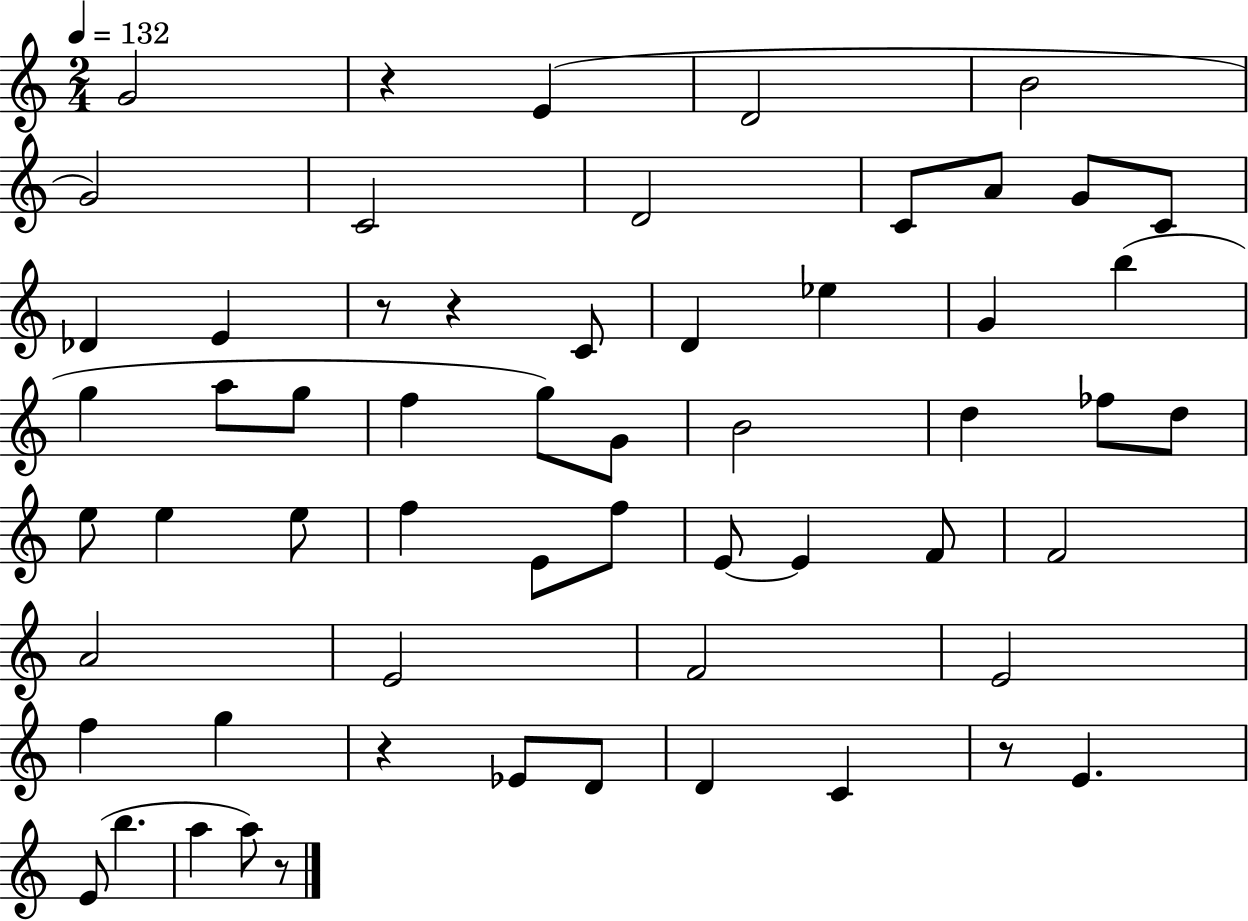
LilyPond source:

{
  \clef treble
  \numericTimeSignature
  \time 2/4
  \key c \major
  \tempo 4 = 132
  g'2 | r4 e'4( | d'2 | b'2 | \break g'2) | c'2 | d'2 | c'8 a'8 g'8 c'8 | \break des'4 e'4 | r8 r4 c'8 | d'4 ees''4 | g'4 b''4( | \break g''4 a''8 g''8 | f''4 g''8) g'8 | b'2 | d''4 fes''8 d''8 | \break e''8 e''4 e''8 | f''4 e'8 f''8 | e'8~ e'4 f'8 | f'2 | \break a'2 | e'2 | f'2 | e'2 | \break f''4 g''4 | r4 ees'8 d'8 | d'4 c'4 | r8 e'4. | \break e'8( b''4. | a''4 a''8) r8 | \bar "|."
}